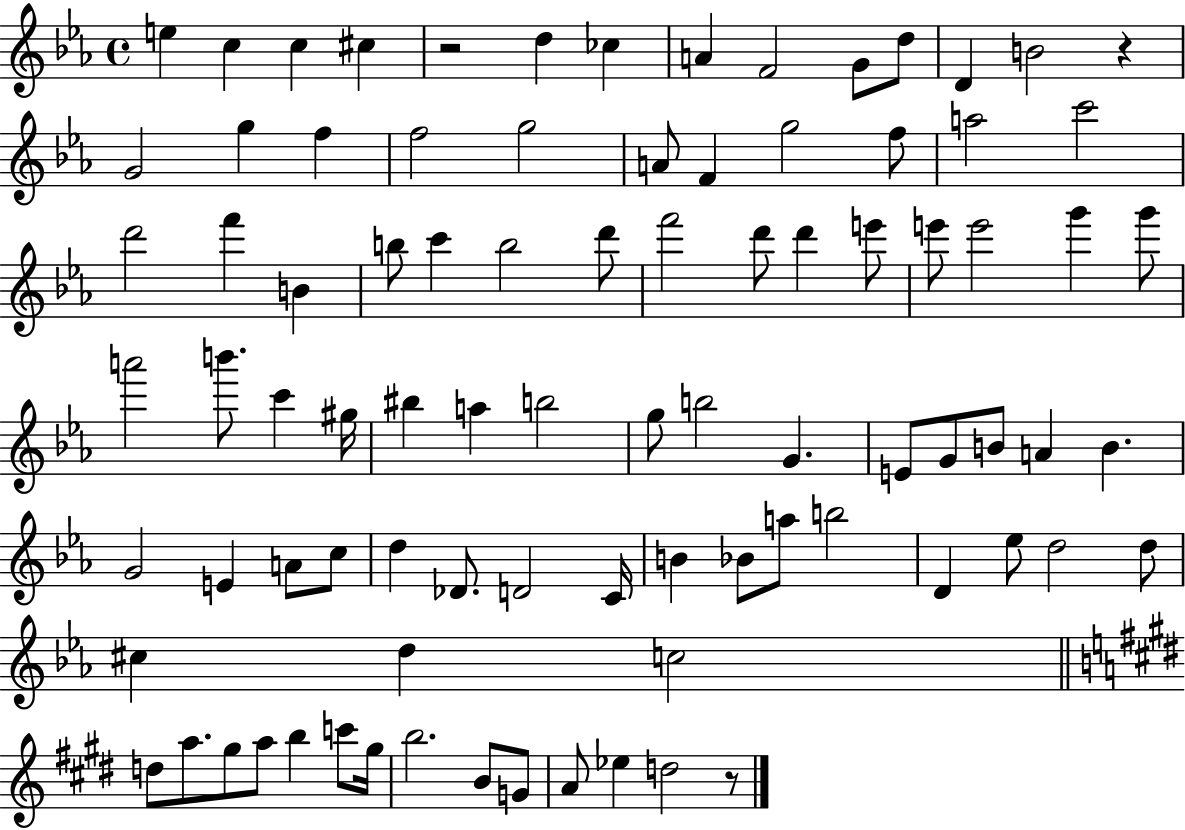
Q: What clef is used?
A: treble